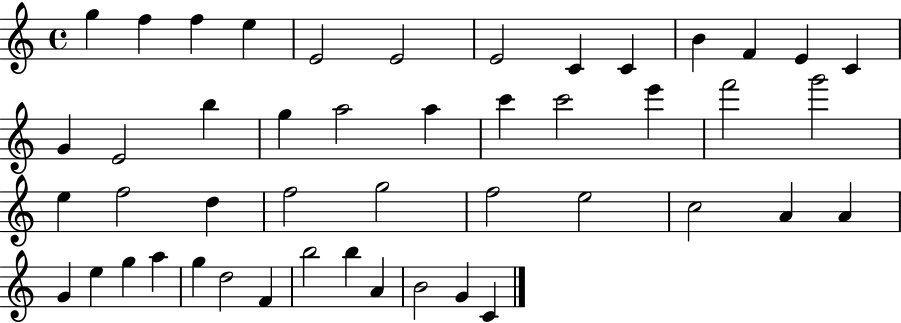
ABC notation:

X:1
T:
M:C
L:1/8
K:C
g2 f2 f2 e2 | E4 E4 | E4 C2 C2 | B2 F2 E2 C2 |
G2 E4 b2 | g2 a4 a2 | c'2 c'4 e'2 | f'4 g'4 |
e2 f4 d2 | f4 g4 | f4 e4 | c4 A2 A2 |
G2 e2 g2 a2 | g2 d4 F2 | b4 b2 A2 | B4 G2 C2 |]